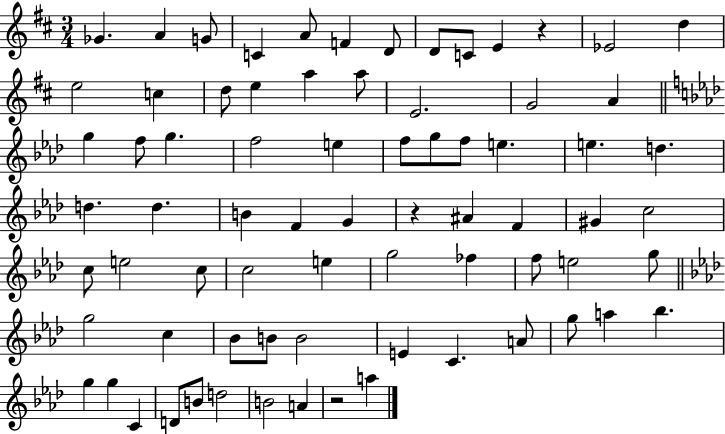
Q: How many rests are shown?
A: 3